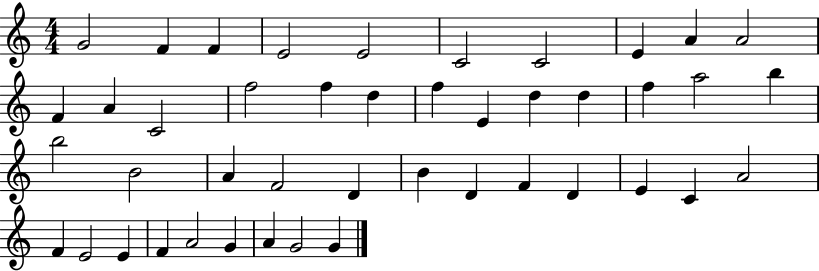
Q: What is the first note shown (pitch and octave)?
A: G4